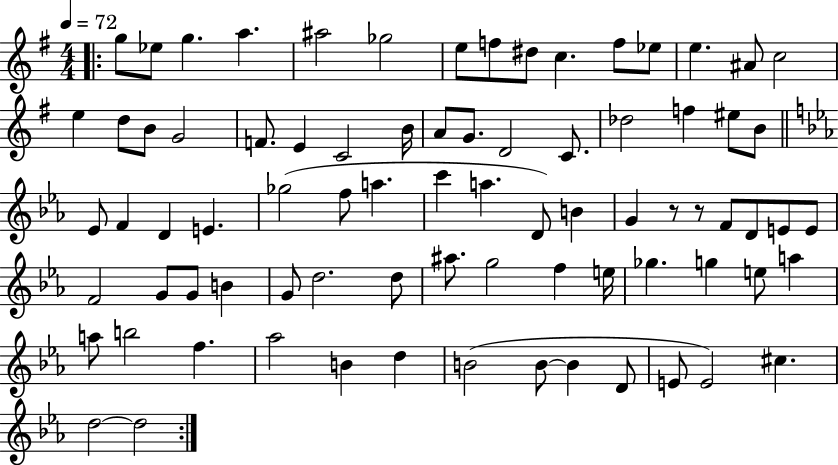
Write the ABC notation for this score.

X:1
T:
M:4/4
L:1/8
Q:1/4=72
K:G
|: g _e g3 a3 | ^a4 _g4 | e =f ^d c3 =f _e | e3 ^A c4 |
e2 d B G4 | =F3/2 E2 C4 B/2 | A G3/2 D4 C3/2 | _d4 =f2 ^e B ||
K:Eb
E F2 D2 =E3 | (_g4 f =a3 | c'2 =a3 D) =B2 | G2 z z F D =E =E |
F4 G G =B2 | G d6 d | ^a3/2 g4 f2 =e/2 | _g3 =g2 =e =a2 |
=a =b4 f3 | a4 =B2 d2 | (=B4 =B- =B2 D | =E =E4) ^c3 |
d4- d4 :|